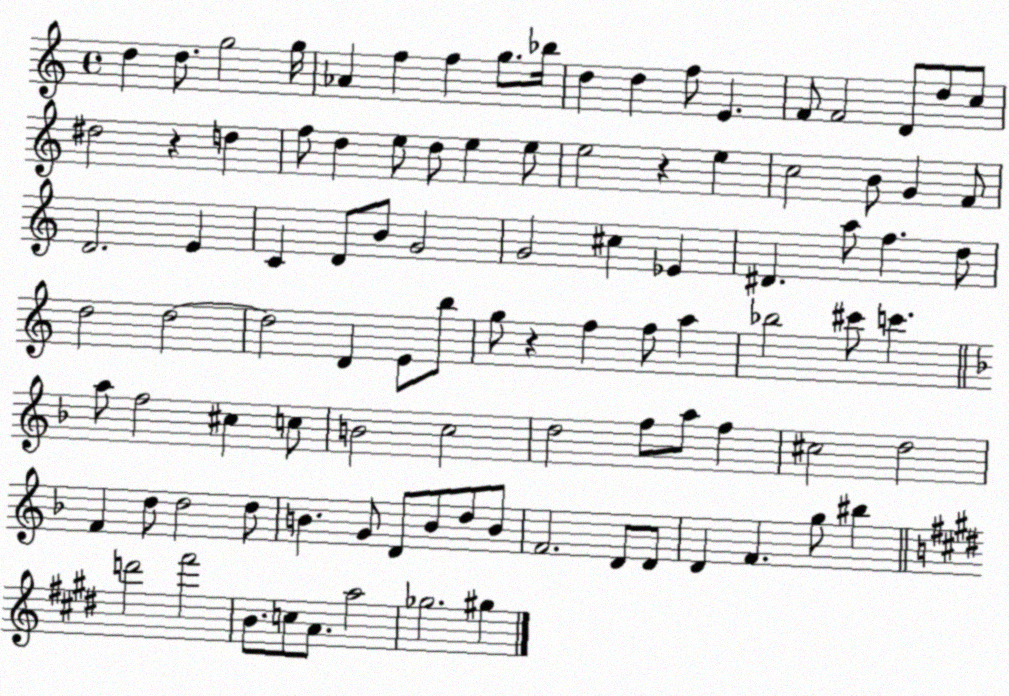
X:1
T:
M:C
L:1/8
K:C
d2 d3/2 g4 g/2 | _A2 f2 f2 g3/2 _b/2 | d2 d2 f E3 | F F4 D d c |
^d4 z2 =d2 | f d2 e d e2 e | e4 z2 e2 | c4 B G2 F |
D6 E2 | C2 D B G4 | G4 ^c2 _E2 | ^D3 a f3 =d |
d4 d4- | d4 D2 E b | g z2 f2 f a2 | _b4 ^c' =c'3 ||
K:Dm
a f4 ^c2 =c | =B4 c4 | d4 f a f2 | ^c4 d4 |
F2 d d4 d | =B3 G D =B d =B | F6 D D | D2 F3 g ^b2 ||
K:E
=d'4 f'4 | B3/2 =c A3/2 a4 | _g6 ^g2 |]